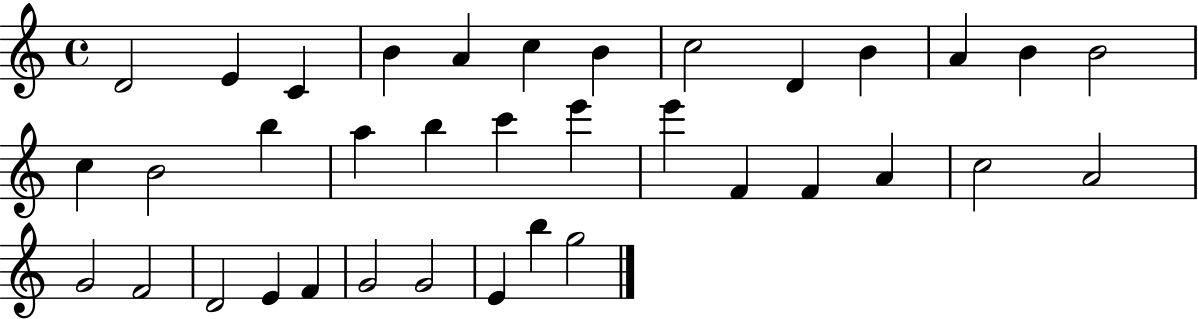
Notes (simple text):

D4/h E4/q C4/q B4/q A4/q C5/q B4/q C5/h D4/q B4/q A4/q B4/q B4/h C5/q B4/h B5/q A5/q B5/q C6/q E6/q E6/q F4/q F4/q A4/q C5/h A4/h G4/h F4/h D4/h E4/q F4/q G4/h G4/h E4/q B5/q G5/h